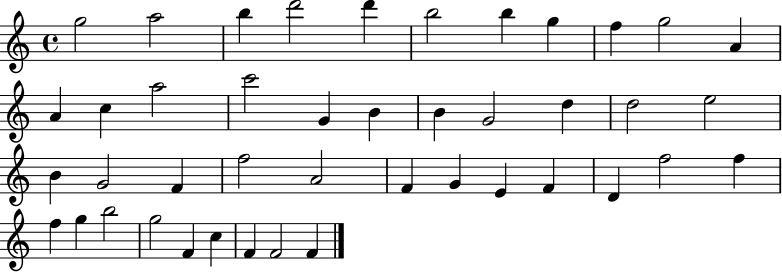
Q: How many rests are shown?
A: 0